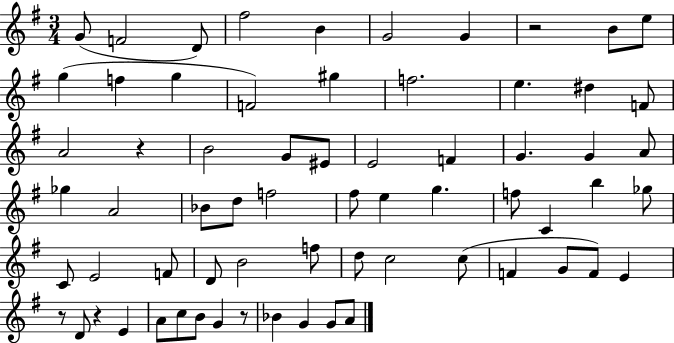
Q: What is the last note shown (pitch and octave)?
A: A4